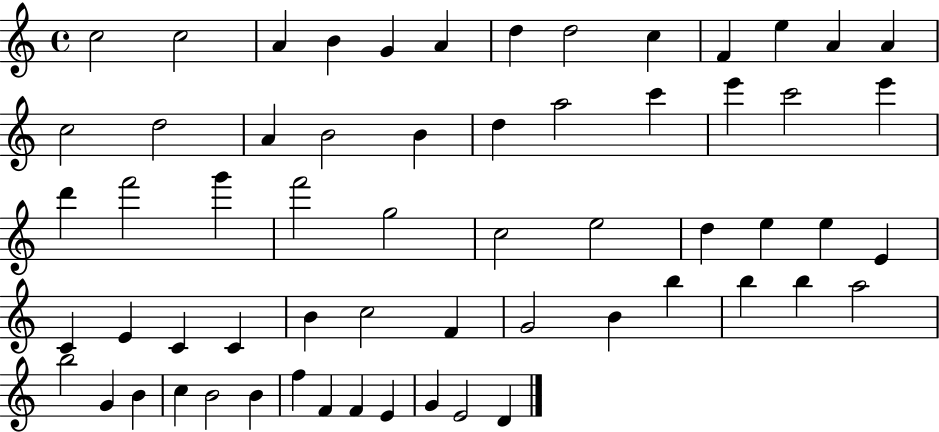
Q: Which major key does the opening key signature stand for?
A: C major